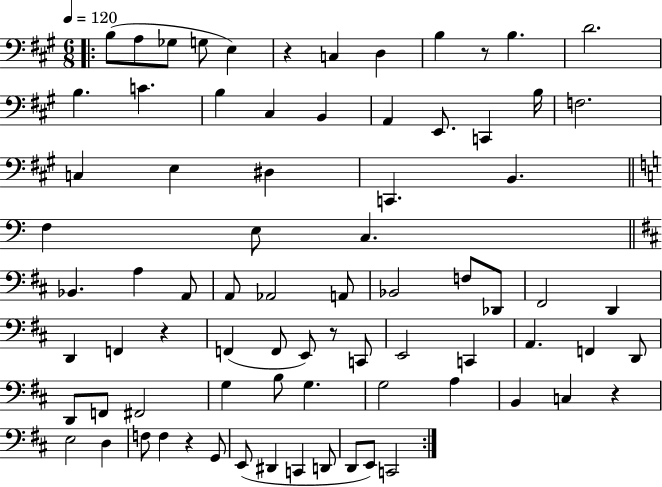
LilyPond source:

{
  \clef bass
  \numericTimeSignature
  \time 6/8
  \key a \major
  \tempo 4 = 120
  \repeat volta 2 { \bar ".|:" b8( a8 ges8 g8 e4) | r4 c4 d4 | b4 r8 b4. | d'2. | \break b4. c'4. | b4 cis4 b,4 | a,4 e,8. c,4 b16 | f2. | \break c4 e4 dis4 | c,4. b,4. | \bar "||" \break \key c \major f4 e8 c4. | \bar "||" \break \key d \major bes,4. a4 a,8 | a,8 aes,2 a,8 | bes,2 f8 des,8 | fis,2 d,4 | \break d,4 f,4 r4 | f,4( f,8 e,8) r8 c,8 | e,2 c,4 | a,4. f,4 d,8 | \break d,8 f,8 fis,2 | g4 b8 g4. | g2 a4 | b,4 c4 r4 | \break e2 d4 | f8 f4 r4 g,8 | e,8( dis,4 c,4 d,8 | d,8 e,8) c,2 | \break }
}